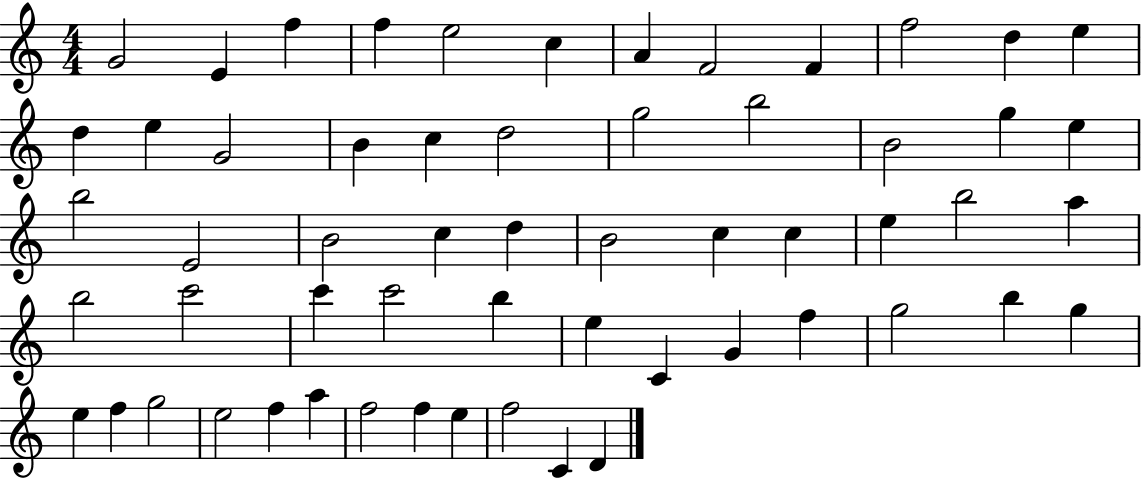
{
  \clef treble
  \numericTimeSignature
  \time 4/4
  \key c \major
  g'2 e'4 f''4 | f''4 e''2 c''4 | a'4 f'2 f'4 | f''2 d''4 e''4 | \break d''4 e''4 g'2 | b'4 c''4 d''2 | g''2 b''2 | b'2 g''4 e''4 | \break b''2 e'2 | b'2 c''4 d''4 | b'2 c''4 c''4 | e''4 b''2 a''4 | \break b''2 c'''2 | c'''4 c'''2 b''4 | e''4 c'4 g'4 f''4 | g''2 b''4 g''4 | \break e''4 f''4 g''2 | e''2 f''4 a''4 | f''2 f''4 e''4 | f''2 c'4 d'4 | \break \bar "|."
}